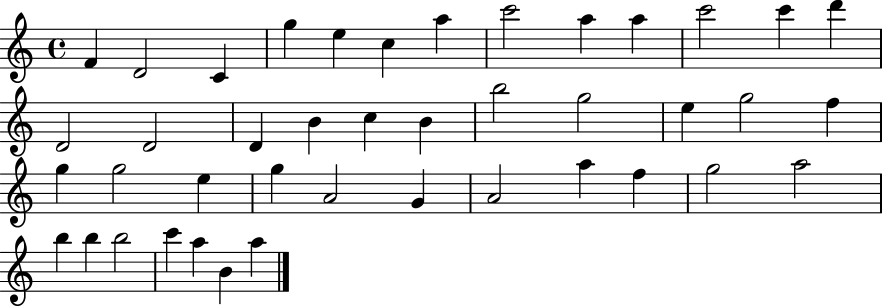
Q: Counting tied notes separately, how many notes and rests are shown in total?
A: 42